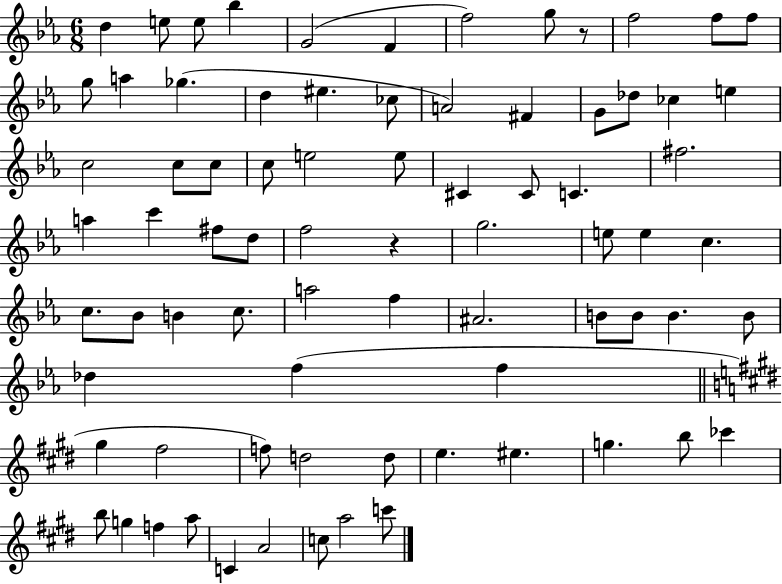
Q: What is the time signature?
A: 6/8